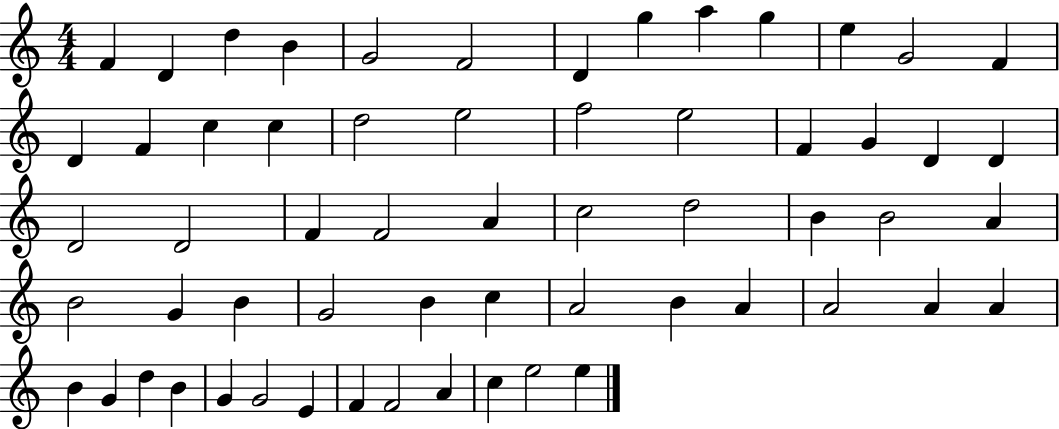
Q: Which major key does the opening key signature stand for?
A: C major